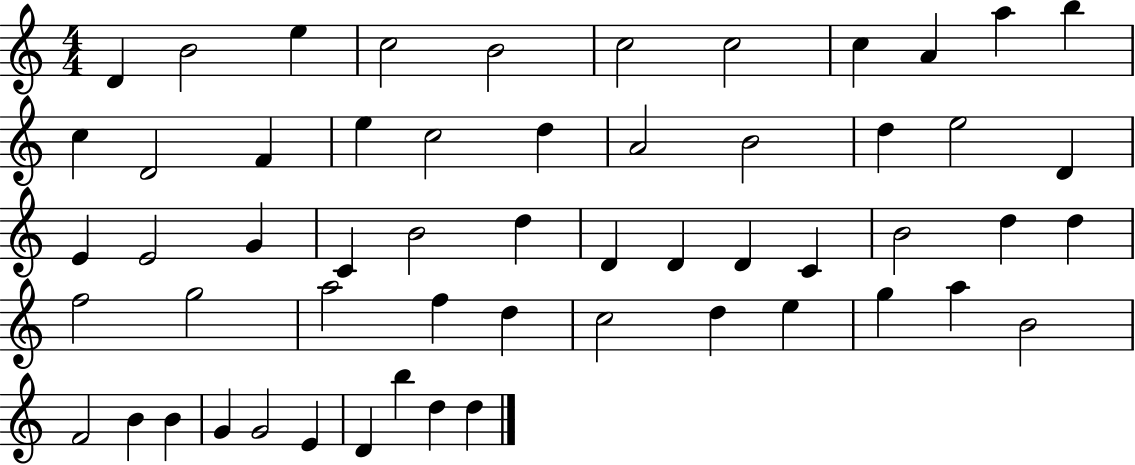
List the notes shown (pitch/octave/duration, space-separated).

D4/q B4/h E5/q C5/h B4/h C5/h C5/h C5/q A4/q A5/q B5/q C5/q D4/h F4/q E5/q C5/h D5/q A4/h B4/h D5/q E5/h D4/q E4/q E4/h G4/q C4/q B4/h D5/q D4/q D4/q D4/q C4/q B4/h D5/q D5/q F5/h G5/h A5/h F5/q D5/q C5/h D5/q E5/q G5/q A5/q B4/h F4/h B4/q B4/q G4/q G4/h E4/q D4/q B5/q D5/q D5/q